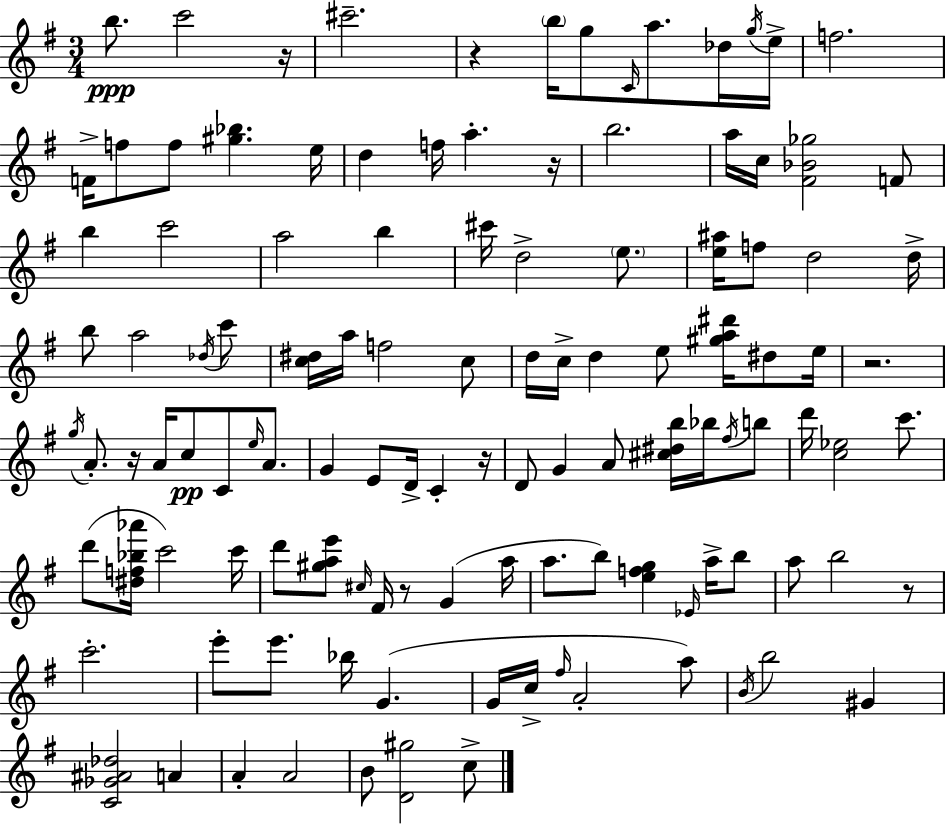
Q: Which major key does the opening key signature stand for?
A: G major